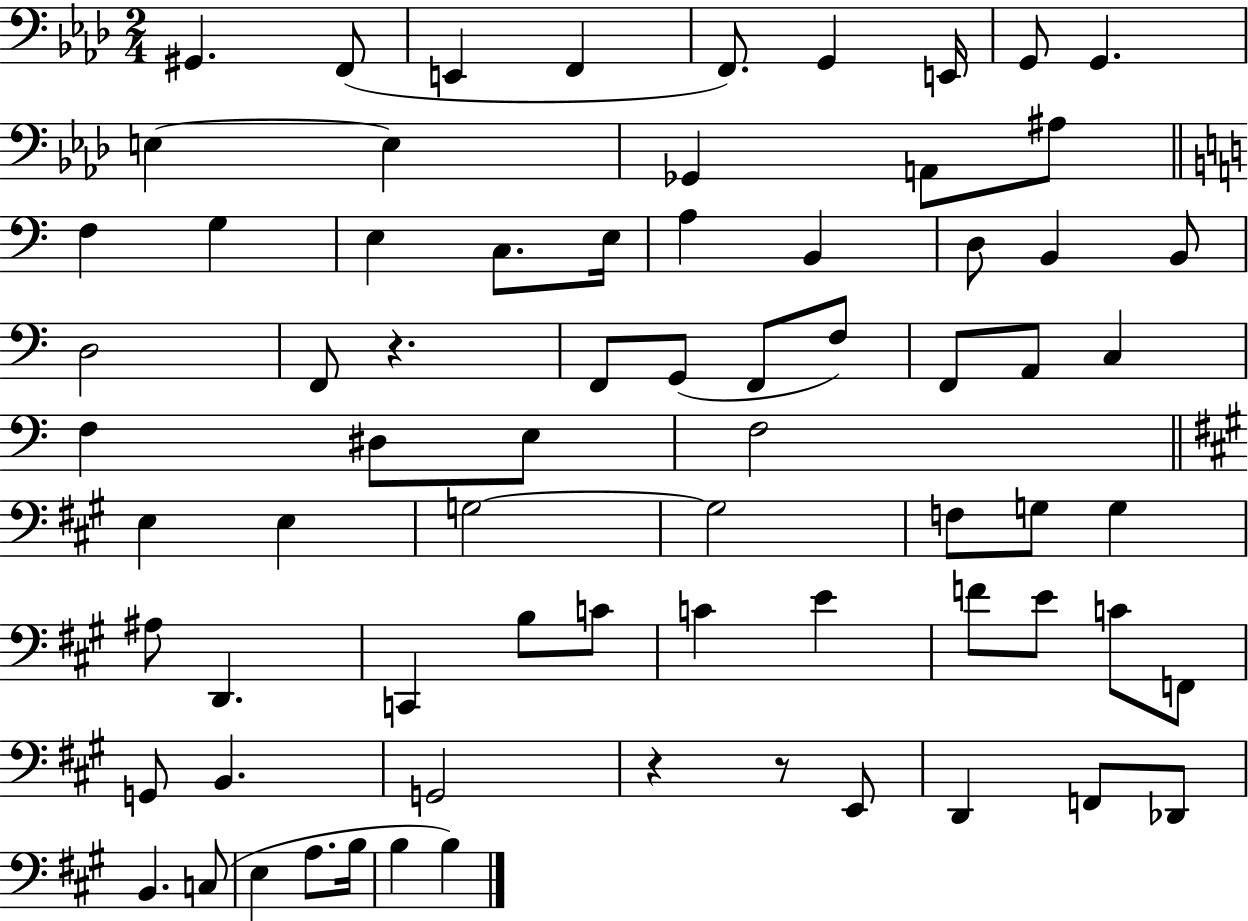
{
  \clef bass
  \numericTimeSignature
  \time 2/4
  \key aes \major
  gis,4. f,8( | e,4 f,4 | f,8.) g,4 e,16 | g,8 g,4. | \break e4~ e4 | ges,4 a,8 ais8 | \bar "||" \break \key c \major f4 g4 | e4 c8. e16 | a4 b,4 | d8 b,4 b,8 | \break d2 | f,8 r4. | f,8 g,8( f,8 f8) | f,8 a,8 c4 | \break f4 dis8 e8 | f2 | \bar "||" \break \key a \major e4 e4 | g2~ | g2 | f8 g8 g4 | \break ais8 d,4. | c,4 b8 c'8 | c'4 e'4 | f'8 e'8 c'8 f,8 | \break g,8 b,4. | g,2 | r4 r8 e,8 | d,4 f,8 des,8 | \break b,4. c8( | e4 a8. b16 | b4 b4) | \bar "|."
}